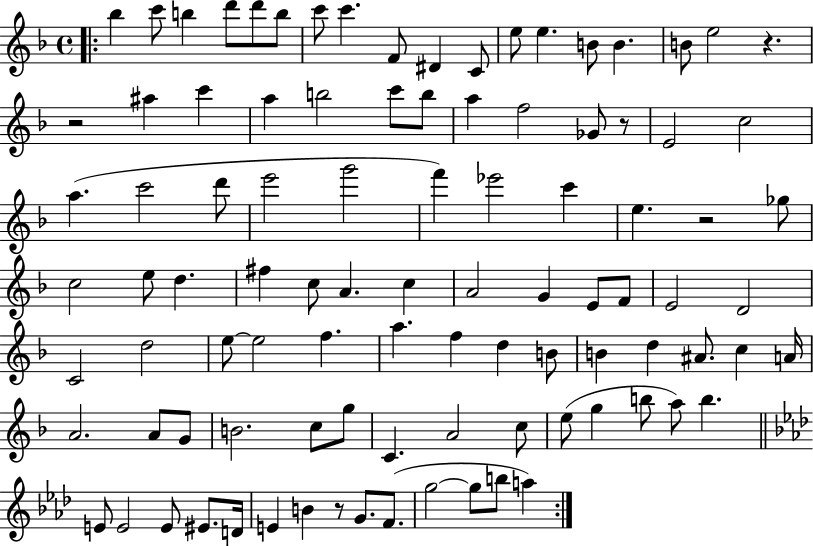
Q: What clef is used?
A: treble